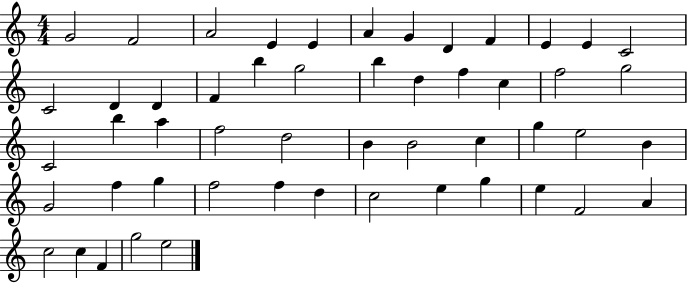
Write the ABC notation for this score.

X:1
T:
M:4/4
L:1/8
K:C
G4 F4 | A4 E2 E2 | A2 G2 D2 F2 | E2 E2 C4 |
C4 D2 D2 | F2 b2 g4 | b2 d2 f2 c2 | f4 g4 |
C4 b2 a2 | f4 d4 | B2 B4 c2 | g2 e4 B2 |
G4 f2 g2 | f4 f2 d2 | c4 e2 g2 | e2 F4 A2 |
c4 c2 F2 | g4 e4 |]